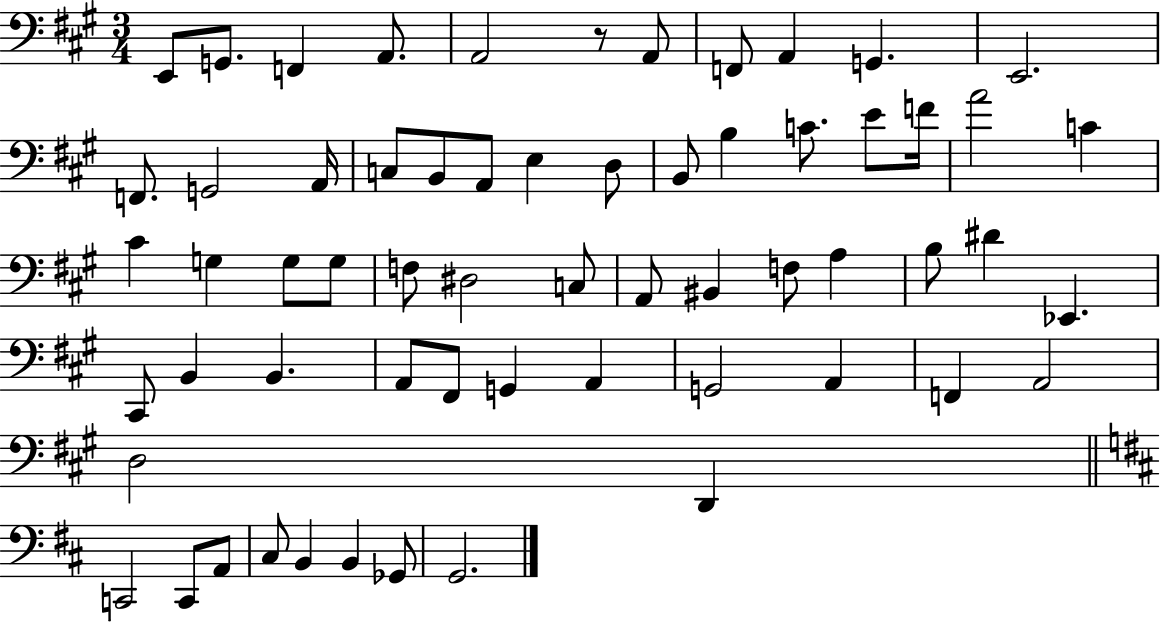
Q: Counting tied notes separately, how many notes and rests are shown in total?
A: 61